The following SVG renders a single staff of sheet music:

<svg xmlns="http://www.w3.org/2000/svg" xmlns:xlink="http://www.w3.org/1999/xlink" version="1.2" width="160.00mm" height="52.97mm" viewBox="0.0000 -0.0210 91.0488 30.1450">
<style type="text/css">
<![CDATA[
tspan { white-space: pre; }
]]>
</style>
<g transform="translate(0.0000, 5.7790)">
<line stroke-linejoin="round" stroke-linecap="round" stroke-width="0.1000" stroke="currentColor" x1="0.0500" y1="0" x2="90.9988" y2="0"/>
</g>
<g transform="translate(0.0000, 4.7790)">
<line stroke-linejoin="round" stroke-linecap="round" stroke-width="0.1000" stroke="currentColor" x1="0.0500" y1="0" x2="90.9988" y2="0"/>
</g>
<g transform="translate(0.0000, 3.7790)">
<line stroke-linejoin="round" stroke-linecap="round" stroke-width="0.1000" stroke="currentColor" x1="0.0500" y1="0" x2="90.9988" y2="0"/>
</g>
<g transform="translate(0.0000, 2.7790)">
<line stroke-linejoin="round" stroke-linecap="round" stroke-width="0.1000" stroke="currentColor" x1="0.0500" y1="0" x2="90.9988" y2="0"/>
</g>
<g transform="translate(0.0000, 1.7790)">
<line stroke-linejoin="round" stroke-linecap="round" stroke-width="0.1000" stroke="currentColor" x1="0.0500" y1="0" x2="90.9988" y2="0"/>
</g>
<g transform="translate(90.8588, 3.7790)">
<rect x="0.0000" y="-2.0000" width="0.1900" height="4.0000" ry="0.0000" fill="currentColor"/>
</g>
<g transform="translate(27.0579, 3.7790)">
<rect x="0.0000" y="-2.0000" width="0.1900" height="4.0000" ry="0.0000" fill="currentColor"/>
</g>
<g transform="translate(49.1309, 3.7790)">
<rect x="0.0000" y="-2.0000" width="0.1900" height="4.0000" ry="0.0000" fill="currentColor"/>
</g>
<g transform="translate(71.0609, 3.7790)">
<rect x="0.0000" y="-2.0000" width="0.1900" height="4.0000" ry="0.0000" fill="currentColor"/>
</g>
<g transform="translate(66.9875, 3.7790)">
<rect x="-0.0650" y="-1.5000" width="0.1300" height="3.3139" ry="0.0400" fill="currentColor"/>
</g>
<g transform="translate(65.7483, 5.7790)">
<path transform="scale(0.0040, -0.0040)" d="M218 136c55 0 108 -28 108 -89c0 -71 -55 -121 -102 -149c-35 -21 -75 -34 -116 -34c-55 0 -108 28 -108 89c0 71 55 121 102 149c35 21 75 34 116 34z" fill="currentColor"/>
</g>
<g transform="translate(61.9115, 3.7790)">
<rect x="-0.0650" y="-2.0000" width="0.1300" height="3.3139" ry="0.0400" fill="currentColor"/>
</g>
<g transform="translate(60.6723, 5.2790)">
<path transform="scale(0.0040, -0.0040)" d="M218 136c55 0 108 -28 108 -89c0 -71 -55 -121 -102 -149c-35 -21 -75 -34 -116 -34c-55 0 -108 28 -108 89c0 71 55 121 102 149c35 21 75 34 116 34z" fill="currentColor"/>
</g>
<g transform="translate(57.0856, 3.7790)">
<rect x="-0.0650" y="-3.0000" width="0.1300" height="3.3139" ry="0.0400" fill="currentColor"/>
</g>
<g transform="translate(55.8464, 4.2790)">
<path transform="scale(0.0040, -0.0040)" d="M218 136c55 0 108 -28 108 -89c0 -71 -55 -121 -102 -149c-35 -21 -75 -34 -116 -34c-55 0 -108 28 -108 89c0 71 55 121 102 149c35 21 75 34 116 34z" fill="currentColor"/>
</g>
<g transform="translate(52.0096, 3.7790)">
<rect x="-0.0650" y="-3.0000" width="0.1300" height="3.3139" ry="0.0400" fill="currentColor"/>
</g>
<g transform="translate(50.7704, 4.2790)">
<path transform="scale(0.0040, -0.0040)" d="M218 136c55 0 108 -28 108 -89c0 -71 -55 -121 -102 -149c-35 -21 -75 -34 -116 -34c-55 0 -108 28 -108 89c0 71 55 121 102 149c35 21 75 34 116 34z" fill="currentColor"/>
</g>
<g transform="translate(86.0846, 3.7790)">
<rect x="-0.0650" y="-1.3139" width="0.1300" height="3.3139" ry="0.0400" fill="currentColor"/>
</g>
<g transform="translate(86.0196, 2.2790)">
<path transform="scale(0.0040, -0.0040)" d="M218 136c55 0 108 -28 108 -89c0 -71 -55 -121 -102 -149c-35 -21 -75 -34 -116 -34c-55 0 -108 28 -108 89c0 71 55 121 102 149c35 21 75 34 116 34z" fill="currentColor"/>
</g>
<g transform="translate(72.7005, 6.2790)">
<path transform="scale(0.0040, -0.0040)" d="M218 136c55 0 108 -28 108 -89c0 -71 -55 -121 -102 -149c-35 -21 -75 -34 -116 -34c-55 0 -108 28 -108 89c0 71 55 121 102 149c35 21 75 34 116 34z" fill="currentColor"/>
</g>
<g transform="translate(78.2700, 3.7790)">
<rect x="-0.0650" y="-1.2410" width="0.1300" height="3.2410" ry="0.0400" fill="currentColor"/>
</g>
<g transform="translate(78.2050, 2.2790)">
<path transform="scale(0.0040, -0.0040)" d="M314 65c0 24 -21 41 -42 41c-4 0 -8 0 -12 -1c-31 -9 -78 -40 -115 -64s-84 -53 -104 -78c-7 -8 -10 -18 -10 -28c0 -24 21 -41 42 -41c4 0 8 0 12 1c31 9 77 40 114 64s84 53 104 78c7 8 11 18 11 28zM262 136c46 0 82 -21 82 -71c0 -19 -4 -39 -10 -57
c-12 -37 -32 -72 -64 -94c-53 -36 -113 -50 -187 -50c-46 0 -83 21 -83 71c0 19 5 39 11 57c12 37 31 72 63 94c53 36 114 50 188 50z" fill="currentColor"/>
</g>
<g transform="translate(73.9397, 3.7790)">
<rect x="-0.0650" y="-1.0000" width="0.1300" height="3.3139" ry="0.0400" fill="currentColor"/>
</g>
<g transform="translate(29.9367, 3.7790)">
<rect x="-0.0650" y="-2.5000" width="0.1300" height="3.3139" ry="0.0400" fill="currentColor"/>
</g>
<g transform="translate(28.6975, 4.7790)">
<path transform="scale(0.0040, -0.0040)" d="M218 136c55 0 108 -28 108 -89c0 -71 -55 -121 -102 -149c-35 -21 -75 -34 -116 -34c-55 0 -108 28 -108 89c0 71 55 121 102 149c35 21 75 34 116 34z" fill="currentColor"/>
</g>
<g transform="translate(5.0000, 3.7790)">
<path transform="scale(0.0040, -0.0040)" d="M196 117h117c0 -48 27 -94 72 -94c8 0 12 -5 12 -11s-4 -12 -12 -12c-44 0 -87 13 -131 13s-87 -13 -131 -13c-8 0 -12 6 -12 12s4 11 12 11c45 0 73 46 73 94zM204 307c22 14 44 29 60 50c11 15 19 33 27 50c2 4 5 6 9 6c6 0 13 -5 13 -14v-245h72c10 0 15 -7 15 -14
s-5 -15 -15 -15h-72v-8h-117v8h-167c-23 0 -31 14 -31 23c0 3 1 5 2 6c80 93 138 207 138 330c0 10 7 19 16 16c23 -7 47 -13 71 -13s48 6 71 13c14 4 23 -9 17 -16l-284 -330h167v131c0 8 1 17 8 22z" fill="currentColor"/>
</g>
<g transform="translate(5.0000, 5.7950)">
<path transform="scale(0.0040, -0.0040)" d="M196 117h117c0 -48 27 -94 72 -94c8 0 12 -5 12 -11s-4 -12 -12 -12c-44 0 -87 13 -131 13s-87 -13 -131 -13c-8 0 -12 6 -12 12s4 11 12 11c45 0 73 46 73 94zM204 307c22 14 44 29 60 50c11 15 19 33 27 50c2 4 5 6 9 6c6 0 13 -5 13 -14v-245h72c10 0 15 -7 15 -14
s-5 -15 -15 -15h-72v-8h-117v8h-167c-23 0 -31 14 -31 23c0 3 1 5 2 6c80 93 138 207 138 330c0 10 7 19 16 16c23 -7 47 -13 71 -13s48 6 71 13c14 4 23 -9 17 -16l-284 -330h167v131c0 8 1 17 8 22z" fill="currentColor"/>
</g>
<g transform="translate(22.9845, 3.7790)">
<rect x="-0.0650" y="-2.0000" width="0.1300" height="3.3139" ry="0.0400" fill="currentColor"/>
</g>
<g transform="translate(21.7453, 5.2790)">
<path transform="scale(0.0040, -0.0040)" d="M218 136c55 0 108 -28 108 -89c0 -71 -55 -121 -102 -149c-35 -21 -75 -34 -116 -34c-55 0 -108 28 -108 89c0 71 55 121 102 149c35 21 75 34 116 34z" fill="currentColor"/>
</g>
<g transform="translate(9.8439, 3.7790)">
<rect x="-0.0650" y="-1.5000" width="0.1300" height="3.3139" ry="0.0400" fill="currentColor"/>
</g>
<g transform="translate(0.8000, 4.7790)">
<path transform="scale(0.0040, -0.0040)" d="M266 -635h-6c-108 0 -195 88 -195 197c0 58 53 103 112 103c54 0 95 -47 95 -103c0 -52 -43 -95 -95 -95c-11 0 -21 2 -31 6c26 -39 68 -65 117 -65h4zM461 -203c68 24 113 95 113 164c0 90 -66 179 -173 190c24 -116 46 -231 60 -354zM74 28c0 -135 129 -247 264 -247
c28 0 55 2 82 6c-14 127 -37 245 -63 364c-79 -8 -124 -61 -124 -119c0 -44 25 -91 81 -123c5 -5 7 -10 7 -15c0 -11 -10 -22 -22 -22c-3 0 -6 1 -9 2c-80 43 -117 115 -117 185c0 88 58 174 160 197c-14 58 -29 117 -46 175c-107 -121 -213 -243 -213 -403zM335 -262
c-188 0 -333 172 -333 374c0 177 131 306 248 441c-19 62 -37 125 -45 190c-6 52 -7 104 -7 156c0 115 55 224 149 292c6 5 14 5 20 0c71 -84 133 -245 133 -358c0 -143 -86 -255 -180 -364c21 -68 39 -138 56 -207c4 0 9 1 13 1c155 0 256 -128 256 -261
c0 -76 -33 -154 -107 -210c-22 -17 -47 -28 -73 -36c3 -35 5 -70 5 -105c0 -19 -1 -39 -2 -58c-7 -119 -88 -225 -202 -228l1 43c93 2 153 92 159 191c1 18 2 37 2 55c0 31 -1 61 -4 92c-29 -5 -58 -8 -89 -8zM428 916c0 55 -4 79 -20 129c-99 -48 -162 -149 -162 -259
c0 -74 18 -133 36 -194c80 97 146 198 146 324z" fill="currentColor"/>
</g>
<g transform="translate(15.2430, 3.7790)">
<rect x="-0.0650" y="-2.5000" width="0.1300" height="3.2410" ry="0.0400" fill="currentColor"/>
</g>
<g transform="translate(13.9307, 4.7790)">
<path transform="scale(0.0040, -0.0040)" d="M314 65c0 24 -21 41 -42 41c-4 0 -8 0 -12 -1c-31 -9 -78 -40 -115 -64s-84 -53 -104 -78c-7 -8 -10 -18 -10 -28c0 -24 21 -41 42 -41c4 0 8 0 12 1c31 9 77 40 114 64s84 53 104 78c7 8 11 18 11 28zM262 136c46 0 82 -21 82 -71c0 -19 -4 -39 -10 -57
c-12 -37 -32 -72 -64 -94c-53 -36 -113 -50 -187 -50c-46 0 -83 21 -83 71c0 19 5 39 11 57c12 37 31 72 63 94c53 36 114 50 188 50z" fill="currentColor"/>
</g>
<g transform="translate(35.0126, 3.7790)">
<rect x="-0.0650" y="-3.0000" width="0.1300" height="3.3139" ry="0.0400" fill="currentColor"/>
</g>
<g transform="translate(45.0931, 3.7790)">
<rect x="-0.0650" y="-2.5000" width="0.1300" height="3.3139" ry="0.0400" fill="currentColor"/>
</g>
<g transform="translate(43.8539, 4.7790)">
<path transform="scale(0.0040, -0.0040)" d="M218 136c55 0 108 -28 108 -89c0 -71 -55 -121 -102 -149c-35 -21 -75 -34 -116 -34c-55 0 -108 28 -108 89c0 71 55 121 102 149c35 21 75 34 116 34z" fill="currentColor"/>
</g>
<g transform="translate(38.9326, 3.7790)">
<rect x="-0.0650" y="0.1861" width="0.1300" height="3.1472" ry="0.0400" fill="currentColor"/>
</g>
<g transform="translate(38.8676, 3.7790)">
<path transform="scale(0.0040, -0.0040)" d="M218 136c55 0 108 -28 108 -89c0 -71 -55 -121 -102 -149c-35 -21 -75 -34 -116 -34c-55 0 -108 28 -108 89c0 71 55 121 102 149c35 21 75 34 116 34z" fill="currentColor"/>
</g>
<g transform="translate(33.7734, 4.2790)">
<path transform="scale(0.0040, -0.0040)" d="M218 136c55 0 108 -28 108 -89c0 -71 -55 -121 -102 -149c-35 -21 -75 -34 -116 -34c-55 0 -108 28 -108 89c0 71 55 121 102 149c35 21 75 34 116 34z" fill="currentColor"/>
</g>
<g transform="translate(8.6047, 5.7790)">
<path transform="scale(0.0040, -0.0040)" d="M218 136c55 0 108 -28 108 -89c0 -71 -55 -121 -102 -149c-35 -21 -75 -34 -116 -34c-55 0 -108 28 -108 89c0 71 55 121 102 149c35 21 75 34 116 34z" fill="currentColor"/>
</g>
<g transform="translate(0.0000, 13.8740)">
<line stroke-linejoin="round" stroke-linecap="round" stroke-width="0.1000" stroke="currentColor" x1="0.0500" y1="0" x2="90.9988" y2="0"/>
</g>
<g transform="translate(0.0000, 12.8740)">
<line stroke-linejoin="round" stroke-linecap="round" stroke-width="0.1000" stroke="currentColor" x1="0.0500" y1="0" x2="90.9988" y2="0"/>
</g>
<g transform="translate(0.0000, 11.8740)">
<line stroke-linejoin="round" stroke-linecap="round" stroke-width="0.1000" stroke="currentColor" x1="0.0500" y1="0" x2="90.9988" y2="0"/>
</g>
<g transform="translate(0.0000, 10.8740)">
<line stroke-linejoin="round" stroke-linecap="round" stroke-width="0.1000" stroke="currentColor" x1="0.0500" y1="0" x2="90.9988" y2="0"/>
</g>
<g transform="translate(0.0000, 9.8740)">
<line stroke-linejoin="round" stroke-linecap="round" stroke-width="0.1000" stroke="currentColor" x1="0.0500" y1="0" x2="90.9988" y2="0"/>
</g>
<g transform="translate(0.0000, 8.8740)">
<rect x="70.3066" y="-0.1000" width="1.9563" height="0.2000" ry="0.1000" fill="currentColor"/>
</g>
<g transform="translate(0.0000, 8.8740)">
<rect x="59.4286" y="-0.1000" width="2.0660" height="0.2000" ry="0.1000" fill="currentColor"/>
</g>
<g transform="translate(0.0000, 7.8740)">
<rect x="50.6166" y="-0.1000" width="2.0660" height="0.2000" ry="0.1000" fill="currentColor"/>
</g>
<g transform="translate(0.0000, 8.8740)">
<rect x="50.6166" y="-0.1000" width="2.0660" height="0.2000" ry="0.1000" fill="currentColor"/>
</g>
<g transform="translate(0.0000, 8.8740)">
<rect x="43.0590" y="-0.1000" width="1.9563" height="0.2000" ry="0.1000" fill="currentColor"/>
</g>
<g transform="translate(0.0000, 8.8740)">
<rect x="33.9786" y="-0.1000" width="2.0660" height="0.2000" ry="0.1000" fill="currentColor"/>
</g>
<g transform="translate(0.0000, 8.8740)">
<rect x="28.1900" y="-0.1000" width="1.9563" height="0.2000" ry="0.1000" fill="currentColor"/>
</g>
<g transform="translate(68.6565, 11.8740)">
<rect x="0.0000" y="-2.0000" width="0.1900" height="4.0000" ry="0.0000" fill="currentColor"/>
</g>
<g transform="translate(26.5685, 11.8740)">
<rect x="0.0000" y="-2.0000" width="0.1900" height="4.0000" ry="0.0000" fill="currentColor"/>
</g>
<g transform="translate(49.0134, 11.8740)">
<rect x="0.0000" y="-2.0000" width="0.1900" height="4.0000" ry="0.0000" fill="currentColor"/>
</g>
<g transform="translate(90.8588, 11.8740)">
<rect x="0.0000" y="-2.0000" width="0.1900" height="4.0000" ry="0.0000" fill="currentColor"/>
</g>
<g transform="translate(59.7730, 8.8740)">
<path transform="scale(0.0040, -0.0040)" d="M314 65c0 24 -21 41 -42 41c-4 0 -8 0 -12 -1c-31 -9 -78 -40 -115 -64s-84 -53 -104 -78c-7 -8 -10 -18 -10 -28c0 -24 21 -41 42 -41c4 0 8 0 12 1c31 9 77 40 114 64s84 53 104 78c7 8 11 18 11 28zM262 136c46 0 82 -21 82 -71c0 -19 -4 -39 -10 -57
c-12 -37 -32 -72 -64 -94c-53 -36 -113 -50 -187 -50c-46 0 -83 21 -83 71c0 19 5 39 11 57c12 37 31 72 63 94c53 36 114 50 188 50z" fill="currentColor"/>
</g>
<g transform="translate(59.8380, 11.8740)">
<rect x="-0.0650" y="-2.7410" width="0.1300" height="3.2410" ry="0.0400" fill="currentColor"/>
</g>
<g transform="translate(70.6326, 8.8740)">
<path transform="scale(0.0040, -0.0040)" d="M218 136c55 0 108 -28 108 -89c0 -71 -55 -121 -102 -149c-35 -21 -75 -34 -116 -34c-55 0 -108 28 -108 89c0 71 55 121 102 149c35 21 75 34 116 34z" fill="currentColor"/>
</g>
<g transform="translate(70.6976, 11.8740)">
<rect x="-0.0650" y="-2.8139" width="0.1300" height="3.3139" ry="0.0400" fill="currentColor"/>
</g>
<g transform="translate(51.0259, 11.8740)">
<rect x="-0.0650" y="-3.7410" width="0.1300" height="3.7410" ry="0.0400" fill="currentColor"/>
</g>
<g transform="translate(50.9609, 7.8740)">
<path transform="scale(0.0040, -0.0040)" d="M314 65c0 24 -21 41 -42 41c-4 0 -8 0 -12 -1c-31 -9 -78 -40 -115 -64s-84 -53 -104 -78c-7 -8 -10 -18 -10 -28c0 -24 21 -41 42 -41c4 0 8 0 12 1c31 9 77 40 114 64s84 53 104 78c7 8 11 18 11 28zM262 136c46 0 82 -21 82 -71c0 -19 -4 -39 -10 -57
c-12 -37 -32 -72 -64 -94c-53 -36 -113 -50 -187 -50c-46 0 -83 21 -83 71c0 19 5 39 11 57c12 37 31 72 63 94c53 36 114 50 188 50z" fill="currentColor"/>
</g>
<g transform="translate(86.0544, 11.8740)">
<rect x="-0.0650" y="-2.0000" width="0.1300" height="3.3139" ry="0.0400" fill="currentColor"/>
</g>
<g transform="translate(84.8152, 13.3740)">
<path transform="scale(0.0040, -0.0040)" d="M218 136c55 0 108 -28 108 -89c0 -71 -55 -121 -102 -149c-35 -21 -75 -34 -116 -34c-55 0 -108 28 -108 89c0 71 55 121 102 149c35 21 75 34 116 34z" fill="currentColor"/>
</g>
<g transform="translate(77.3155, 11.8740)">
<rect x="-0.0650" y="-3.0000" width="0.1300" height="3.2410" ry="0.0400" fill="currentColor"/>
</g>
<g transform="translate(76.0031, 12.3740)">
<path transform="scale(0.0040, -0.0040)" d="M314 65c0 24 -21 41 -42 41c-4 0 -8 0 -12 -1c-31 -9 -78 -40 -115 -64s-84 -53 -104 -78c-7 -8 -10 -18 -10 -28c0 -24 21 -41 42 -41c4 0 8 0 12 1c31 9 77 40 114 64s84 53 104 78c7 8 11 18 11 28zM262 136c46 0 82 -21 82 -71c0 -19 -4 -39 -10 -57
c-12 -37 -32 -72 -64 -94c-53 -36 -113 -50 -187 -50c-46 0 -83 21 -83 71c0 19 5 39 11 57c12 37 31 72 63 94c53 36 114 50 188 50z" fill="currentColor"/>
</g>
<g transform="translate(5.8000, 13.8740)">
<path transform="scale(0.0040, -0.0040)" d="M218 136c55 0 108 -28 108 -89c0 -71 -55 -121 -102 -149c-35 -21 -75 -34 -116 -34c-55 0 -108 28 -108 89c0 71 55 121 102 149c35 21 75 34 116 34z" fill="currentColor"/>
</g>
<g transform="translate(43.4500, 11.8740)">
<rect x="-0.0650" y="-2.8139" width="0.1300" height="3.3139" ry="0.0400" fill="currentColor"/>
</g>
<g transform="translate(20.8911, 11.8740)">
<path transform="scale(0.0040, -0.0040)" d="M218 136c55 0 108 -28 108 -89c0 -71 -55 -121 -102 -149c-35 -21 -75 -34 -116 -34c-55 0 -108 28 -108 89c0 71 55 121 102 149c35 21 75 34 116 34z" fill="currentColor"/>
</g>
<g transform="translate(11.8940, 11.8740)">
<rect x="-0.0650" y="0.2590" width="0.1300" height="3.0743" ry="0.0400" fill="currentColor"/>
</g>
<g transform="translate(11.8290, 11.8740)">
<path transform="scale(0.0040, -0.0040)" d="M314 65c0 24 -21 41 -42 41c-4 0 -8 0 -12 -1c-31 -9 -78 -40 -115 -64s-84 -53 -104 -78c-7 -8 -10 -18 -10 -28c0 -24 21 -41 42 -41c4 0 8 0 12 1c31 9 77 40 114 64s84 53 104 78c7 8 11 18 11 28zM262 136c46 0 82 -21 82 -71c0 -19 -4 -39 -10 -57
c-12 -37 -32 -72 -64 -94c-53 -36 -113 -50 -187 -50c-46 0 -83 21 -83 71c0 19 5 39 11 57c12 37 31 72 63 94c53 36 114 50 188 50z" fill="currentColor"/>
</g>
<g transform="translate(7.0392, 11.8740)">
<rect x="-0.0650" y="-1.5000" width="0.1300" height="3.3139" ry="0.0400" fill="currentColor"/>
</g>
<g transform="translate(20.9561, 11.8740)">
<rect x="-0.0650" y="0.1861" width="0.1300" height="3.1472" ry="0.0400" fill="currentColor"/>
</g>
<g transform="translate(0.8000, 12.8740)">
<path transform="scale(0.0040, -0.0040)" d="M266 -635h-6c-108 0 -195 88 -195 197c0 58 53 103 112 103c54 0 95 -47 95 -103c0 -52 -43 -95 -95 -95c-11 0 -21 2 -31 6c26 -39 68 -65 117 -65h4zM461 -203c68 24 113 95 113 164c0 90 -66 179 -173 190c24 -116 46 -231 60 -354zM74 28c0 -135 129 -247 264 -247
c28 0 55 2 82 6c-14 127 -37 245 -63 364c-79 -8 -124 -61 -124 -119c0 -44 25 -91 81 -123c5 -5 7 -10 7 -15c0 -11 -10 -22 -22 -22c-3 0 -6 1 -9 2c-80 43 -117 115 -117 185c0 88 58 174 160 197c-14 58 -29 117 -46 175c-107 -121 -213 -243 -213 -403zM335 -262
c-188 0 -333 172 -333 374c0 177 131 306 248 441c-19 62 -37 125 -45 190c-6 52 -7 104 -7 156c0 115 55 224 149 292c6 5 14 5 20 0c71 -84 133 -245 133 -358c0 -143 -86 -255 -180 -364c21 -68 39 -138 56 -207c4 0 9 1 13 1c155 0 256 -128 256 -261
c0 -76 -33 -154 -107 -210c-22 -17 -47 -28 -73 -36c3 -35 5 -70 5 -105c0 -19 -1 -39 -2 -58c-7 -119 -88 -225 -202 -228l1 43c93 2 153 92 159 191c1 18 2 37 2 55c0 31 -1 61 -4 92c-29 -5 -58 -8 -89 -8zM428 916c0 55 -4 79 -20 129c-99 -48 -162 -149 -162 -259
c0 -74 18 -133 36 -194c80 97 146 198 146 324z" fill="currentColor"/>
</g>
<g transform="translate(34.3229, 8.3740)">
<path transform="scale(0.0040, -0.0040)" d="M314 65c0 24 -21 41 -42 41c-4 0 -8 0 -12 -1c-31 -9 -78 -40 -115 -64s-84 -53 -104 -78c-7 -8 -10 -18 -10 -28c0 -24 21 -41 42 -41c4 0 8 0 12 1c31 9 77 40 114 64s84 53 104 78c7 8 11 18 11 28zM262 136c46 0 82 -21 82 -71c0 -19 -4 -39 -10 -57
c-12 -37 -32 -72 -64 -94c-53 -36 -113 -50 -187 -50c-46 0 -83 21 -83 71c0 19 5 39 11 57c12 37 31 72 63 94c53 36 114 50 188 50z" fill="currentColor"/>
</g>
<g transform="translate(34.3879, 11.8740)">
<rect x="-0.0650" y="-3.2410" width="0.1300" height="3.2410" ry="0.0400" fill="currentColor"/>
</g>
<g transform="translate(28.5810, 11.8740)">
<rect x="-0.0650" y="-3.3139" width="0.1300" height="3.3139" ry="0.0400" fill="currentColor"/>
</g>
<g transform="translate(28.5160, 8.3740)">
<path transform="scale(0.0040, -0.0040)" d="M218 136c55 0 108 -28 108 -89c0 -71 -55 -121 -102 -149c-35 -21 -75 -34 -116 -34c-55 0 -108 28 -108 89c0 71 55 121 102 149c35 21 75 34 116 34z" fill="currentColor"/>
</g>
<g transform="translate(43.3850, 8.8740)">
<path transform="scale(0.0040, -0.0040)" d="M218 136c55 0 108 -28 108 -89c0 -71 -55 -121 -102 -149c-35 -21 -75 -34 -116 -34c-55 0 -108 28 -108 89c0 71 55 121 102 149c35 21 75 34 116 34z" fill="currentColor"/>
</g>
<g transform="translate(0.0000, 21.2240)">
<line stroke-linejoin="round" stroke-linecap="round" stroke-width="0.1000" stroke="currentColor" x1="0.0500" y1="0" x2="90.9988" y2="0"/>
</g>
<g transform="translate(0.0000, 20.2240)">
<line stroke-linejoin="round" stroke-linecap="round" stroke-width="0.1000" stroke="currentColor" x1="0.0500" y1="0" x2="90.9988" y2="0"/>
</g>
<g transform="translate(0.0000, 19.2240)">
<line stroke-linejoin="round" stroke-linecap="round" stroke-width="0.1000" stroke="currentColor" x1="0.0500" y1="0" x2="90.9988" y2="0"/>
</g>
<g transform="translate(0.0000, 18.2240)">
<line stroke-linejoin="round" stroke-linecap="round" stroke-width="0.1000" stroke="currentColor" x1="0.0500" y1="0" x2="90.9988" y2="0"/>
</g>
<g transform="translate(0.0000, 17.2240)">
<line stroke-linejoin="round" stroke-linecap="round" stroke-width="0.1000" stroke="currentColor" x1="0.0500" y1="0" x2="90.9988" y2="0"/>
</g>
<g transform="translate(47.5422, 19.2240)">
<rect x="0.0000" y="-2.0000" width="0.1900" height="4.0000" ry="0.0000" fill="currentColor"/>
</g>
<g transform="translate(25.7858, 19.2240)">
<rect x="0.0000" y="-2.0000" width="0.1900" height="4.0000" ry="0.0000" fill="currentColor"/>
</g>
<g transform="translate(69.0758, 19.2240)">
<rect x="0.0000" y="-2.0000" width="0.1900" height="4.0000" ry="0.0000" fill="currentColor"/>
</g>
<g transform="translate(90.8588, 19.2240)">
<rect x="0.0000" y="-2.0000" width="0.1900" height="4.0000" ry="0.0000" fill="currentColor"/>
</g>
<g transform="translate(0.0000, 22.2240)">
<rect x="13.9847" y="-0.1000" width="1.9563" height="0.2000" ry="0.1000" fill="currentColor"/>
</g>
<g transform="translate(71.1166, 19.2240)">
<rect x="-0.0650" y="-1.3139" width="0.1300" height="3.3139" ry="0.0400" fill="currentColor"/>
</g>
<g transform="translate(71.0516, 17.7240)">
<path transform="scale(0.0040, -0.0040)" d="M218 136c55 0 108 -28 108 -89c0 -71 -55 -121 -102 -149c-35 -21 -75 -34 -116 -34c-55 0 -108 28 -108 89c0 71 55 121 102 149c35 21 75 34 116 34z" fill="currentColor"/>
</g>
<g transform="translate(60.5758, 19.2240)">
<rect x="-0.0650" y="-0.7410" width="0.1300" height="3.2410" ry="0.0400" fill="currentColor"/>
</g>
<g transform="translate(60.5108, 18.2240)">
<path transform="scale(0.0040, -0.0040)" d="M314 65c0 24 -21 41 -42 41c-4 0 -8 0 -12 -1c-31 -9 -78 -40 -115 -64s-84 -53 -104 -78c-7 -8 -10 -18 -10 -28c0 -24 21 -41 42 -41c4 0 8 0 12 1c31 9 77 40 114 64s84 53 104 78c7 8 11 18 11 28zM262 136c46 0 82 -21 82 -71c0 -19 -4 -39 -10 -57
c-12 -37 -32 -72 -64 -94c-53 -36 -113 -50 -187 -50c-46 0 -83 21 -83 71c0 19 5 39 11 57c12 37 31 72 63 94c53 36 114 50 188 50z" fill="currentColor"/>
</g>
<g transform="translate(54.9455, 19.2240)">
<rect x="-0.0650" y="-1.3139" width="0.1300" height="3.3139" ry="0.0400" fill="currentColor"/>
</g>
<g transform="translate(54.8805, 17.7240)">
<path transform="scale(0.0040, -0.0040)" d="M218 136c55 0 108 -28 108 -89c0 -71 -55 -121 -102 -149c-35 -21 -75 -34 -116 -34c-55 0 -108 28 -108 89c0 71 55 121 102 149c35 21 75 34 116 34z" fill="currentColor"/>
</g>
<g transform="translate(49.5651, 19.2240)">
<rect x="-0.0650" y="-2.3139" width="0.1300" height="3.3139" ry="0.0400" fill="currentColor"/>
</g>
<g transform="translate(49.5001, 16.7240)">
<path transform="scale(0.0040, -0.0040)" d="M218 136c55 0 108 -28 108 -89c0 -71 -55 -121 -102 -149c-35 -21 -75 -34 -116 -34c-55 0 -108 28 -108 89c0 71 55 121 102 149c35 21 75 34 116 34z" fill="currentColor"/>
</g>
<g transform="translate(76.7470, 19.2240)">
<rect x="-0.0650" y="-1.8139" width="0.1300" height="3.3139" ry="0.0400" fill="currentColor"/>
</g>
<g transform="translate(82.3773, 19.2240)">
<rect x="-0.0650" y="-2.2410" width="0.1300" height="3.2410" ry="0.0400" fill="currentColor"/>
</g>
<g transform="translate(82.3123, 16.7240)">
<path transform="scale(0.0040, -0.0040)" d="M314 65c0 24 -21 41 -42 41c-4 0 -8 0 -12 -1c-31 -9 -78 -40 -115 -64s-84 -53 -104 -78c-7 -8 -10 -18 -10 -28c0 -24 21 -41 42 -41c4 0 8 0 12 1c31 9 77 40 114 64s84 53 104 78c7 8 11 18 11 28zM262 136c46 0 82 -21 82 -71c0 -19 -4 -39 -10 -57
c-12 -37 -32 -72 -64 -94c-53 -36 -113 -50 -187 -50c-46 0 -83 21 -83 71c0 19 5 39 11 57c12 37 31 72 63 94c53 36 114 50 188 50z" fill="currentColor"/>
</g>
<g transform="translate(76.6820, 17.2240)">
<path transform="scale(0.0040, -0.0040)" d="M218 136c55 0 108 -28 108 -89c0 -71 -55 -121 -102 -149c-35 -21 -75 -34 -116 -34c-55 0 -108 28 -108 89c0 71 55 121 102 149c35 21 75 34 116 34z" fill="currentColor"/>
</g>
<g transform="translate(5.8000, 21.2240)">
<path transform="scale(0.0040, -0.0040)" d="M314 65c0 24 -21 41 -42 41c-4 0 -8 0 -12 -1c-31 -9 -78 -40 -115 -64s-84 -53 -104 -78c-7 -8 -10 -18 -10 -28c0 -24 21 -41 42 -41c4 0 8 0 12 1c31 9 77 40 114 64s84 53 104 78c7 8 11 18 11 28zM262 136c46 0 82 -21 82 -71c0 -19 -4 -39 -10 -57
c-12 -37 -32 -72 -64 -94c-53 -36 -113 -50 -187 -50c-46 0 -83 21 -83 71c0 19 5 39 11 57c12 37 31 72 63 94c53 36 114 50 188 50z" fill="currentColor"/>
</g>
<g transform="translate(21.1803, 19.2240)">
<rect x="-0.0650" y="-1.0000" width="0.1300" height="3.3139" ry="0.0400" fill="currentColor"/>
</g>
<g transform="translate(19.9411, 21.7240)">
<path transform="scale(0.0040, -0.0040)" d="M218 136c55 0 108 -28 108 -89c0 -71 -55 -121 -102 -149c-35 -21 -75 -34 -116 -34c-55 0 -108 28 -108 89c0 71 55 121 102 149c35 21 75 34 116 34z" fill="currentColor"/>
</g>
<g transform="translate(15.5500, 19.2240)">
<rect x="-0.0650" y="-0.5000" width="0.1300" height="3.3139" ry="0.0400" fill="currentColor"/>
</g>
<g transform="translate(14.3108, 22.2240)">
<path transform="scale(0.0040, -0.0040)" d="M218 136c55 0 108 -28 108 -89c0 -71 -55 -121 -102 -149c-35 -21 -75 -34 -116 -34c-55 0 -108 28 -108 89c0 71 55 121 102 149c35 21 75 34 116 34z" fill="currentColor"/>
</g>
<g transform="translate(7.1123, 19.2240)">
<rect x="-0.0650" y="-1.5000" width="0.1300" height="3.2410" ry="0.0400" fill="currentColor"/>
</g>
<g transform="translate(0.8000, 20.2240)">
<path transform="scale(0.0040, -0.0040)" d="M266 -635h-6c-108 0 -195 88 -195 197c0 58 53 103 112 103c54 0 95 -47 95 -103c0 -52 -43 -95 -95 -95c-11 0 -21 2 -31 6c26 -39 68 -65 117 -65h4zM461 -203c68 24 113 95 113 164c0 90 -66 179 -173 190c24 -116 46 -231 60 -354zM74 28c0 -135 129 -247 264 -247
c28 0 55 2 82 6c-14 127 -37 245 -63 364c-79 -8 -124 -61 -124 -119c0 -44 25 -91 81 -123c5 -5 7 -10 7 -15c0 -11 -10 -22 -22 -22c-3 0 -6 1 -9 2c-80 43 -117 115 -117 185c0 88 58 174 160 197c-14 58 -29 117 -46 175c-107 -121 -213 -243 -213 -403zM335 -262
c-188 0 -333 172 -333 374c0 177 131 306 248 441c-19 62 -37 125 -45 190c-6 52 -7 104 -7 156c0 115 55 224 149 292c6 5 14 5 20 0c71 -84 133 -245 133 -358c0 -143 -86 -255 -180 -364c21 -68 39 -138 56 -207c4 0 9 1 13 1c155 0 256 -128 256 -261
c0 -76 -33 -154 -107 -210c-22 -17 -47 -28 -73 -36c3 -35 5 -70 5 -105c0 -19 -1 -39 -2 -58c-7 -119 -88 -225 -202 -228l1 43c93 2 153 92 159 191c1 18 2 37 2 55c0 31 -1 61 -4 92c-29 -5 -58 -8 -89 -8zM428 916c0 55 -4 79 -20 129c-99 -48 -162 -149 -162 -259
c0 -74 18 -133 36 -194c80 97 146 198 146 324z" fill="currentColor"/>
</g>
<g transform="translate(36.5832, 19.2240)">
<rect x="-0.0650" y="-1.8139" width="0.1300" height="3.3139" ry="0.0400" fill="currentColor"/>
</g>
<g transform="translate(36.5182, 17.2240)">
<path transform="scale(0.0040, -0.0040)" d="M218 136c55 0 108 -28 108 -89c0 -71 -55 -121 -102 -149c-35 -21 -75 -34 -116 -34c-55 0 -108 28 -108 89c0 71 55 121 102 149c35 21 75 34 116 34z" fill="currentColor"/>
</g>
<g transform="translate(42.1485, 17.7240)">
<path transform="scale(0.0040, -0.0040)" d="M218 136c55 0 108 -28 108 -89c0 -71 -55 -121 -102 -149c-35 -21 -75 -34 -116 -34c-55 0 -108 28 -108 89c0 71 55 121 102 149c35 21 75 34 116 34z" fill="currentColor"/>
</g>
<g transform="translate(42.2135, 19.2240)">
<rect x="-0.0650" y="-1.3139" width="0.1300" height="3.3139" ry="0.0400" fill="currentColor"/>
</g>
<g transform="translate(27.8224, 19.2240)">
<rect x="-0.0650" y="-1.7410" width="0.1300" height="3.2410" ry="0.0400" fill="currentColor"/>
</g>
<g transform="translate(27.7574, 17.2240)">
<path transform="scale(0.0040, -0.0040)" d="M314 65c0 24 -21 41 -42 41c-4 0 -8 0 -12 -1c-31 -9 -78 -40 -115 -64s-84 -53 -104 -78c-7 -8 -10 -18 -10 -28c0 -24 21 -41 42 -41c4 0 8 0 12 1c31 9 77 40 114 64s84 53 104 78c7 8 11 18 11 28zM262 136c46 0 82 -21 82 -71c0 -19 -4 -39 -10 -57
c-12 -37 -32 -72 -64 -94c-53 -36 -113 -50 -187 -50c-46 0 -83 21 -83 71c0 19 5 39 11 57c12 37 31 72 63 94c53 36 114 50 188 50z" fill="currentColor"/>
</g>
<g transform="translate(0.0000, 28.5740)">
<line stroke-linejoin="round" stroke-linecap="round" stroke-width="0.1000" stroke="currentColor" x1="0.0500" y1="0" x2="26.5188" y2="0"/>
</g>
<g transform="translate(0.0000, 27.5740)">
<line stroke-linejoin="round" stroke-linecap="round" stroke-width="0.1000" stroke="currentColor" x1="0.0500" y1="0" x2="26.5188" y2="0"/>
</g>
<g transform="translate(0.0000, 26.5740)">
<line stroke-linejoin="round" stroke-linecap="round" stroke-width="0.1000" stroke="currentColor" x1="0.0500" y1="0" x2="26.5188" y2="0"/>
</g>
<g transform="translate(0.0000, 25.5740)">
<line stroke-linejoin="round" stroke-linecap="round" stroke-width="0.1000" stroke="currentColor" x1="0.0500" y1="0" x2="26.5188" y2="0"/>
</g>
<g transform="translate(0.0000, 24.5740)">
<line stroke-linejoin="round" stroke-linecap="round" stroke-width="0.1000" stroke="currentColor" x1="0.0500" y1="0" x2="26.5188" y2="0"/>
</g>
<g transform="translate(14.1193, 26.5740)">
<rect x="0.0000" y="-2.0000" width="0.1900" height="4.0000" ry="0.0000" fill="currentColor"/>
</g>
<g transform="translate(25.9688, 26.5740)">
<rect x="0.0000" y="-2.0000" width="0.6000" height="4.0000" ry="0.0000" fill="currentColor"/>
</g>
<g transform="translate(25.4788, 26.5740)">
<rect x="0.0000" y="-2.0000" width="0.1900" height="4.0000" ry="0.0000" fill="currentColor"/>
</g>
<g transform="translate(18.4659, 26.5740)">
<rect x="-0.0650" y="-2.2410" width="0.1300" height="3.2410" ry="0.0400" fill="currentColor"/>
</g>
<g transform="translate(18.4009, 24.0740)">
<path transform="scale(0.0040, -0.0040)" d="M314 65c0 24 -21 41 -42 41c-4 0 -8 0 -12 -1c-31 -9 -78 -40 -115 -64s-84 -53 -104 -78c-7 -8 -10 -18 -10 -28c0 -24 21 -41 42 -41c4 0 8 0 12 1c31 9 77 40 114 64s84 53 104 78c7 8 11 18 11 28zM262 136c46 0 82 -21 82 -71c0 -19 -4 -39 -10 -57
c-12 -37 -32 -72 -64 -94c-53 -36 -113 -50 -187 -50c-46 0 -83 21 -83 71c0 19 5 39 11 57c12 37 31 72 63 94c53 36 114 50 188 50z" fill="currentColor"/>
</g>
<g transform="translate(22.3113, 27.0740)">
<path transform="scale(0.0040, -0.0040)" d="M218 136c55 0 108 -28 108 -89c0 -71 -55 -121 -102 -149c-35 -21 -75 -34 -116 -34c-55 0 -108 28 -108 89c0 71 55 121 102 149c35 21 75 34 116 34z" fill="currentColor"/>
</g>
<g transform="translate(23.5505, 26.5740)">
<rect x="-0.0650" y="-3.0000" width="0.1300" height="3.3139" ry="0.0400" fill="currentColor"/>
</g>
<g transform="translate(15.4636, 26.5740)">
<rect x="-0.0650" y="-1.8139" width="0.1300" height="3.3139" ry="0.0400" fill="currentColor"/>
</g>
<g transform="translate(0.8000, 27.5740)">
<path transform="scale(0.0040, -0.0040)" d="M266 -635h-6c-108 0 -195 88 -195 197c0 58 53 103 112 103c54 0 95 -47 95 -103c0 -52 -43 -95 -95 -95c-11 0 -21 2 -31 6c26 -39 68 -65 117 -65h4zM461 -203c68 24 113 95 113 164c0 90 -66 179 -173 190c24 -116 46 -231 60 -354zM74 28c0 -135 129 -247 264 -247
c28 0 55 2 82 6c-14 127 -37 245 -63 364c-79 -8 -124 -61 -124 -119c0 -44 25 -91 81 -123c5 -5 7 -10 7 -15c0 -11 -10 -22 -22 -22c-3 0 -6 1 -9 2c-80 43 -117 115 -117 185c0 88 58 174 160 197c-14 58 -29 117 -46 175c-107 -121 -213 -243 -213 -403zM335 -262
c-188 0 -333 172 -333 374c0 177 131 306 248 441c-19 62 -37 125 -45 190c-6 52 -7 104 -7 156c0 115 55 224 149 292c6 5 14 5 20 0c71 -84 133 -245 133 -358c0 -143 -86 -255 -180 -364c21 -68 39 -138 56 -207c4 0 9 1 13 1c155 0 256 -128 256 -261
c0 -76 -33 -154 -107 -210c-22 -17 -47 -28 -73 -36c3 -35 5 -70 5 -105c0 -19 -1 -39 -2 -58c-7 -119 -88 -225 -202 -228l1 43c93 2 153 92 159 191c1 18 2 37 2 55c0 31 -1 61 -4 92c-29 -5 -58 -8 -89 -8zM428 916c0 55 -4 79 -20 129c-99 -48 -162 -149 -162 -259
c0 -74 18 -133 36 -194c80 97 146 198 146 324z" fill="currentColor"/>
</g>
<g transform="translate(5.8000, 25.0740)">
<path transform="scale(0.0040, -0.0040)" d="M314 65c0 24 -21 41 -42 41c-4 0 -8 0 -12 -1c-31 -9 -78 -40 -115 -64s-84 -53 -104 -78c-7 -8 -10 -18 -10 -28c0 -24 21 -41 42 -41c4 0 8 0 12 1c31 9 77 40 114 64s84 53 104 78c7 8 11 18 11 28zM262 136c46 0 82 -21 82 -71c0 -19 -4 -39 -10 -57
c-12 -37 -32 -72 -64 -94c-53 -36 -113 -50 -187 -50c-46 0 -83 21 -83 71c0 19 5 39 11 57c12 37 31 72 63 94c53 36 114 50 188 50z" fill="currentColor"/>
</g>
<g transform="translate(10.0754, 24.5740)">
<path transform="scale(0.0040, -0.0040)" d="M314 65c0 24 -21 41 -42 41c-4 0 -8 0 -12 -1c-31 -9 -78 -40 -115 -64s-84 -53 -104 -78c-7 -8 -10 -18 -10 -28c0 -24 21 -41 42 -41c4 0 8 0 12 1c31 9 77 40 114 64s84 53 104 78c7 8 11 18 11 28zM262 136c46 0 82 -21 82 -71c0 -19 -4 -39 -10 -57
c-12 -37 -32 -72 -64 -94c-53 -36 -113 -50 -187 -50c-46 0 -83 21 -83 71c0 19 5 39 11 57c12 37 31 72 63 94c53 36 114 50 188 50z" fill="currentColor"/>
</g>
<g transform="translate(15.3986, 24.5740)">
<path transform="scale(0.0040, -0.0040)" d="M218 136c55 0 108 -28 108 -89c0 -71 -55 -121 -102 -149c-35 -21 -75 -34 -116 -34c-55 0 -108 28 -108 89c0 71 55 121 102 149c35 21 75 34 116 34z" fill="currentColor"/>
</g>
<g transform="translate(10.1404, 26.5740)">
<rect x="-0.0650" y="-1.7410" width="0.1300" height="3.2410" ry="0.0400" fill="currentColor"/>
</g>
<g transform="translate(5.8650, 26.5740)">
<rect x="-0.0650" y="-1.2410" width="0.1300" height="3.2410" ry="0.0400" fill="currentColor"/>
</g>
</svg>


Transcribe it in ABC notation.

X:1
T:
M:4/4
L:1/8
K:C
E2 G4 F2 | G2 A2 B2 G2 | A2 A2 F2 E2 | D2 e4 e2 |
E2 B4 B2 | b2 b4 a2 | c'4 a4 | a2 A4 F2 |
E4 C2 D2 | f4 f2 e2 | g2 e2 d4 | e2 f2 g4 |
e4 f4 | f2 g4 A2 |]